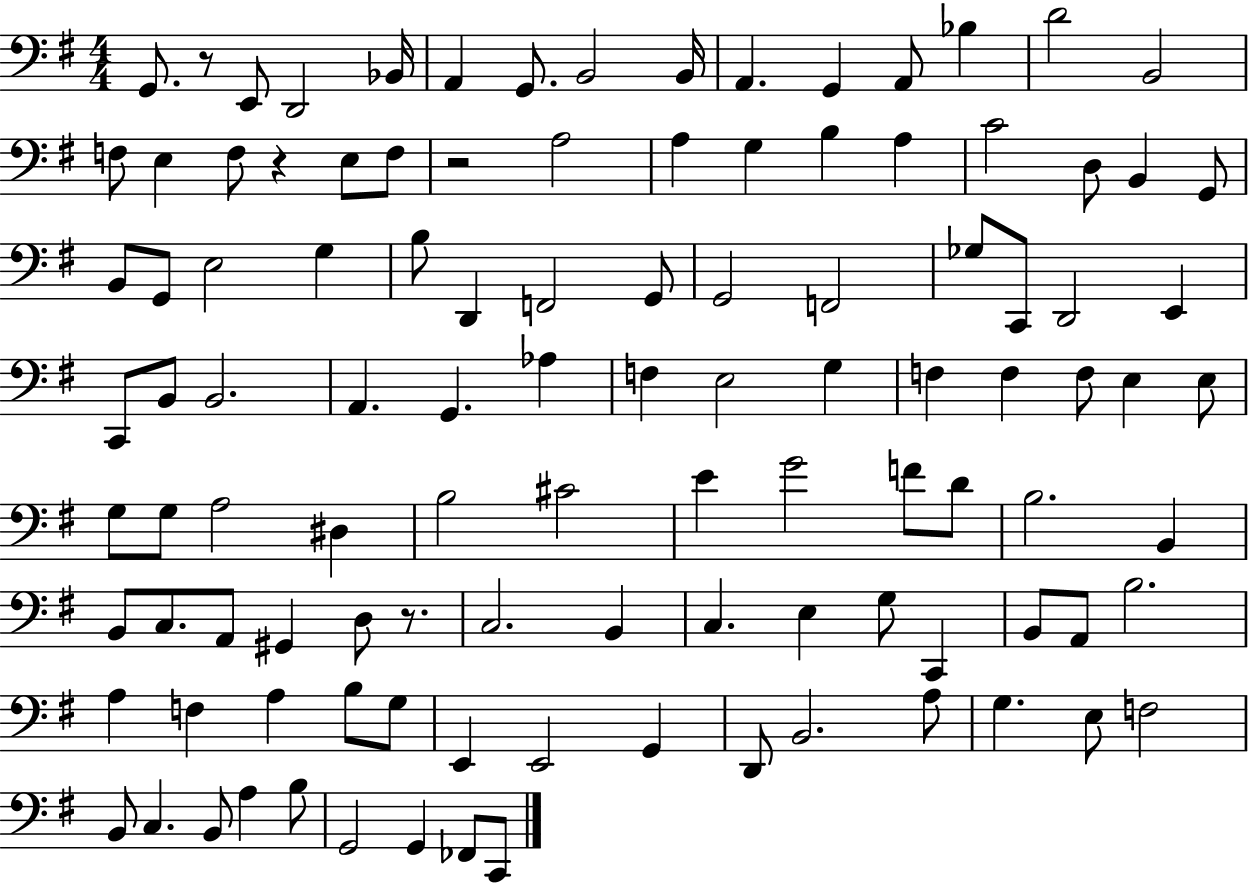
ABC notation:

X:1
T:
M:4/4
L:1/8
K:G clef=bass
G,,3/2 z E,, D,,4 _B,,/2 | A,,2 G,,3/2 B,,4 B,,/2 | A,,3 G,,2 A,, _B,2 | D4 B,,4 |
=F, E,2 =F, z2 E, =F, | z4 A,4 | A,2 G,2 B,2 A,2 | C4 D, B,,2 G,, |
B,, G,, E,4 G,2 | B, D,,2 =F,,4 G,, | G,,4 =F,,4 | _G, C,, D,,4 E,,2 |
C,, B,, B,,6 | A,,3 G,,3 _A,2 | =F,2 E,4 G,2 | =F,2 =F,2 =F, E,2 E, |
G, G, A,4 ^D,2 | B,4 ^C4 | E2 G4 =F D | B,6 B,,2 |
B,, C,3/2 A,, ^G,,2 D, z3/2 | C,6 B,,2 | C,3 E,2 G, C,,2 | B,, A,, B,6 |
A,2 =F,2 A,2 B, G, | E,,2 E,,4 G,,2 | D,, B,,6 A, | G,3 E, =F,4 |
B,, C,3 B,, A,2 B, | G,,4 G,,2 _F,, C,, |]